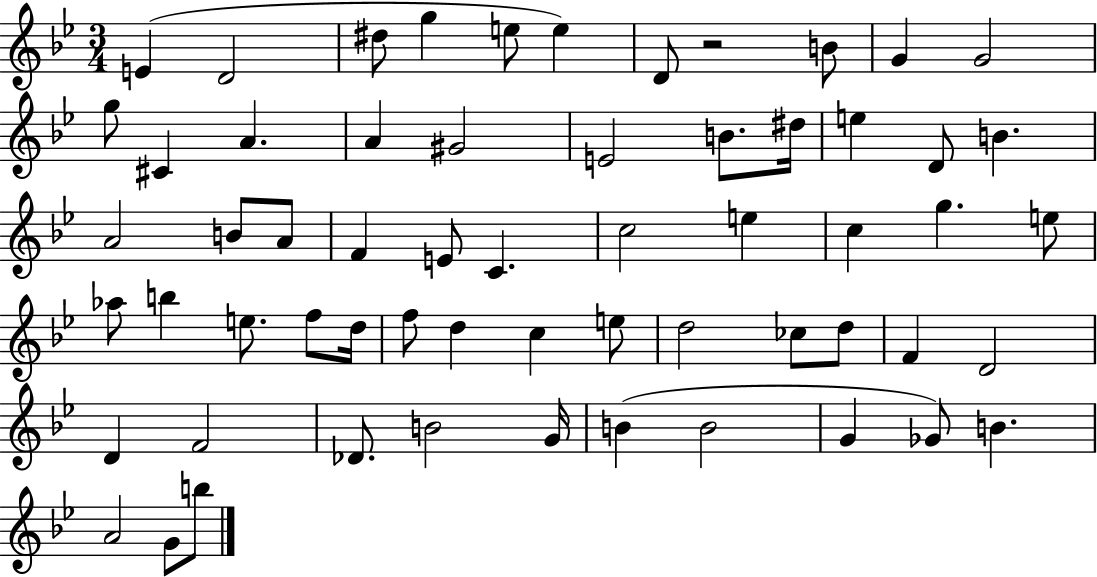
{
  \clef treble
  \numericTimeSignature
  \time 3/4
  \key bes \major
  e'4( d'2 | dis''8 g''4 e''8 e''4) | d'8 r2 b'8 | g'4 g'2 | \break g''8 cis'4 a'4. | a'4 gis'2 | e'2 b'8. dis''16 | e''4 d'8 b'4. | \break a'2 b'8 a'8 | f'4 e'8 c'4. | c''2 e''4 | c''4 g''4. e''8 | \break aes''8 b''4 e''8. f''8 d''16 | f''8 d''4 c''4 e''8 | d''2 ces''8 d''8 | f'4 d'2 | \break d'4 f'2 | des'8. b'2 g'16 | b'4( b'2 | g'4 ges'8) b'4. | \break a'2 g'8 b''8 | \bar "|."
}